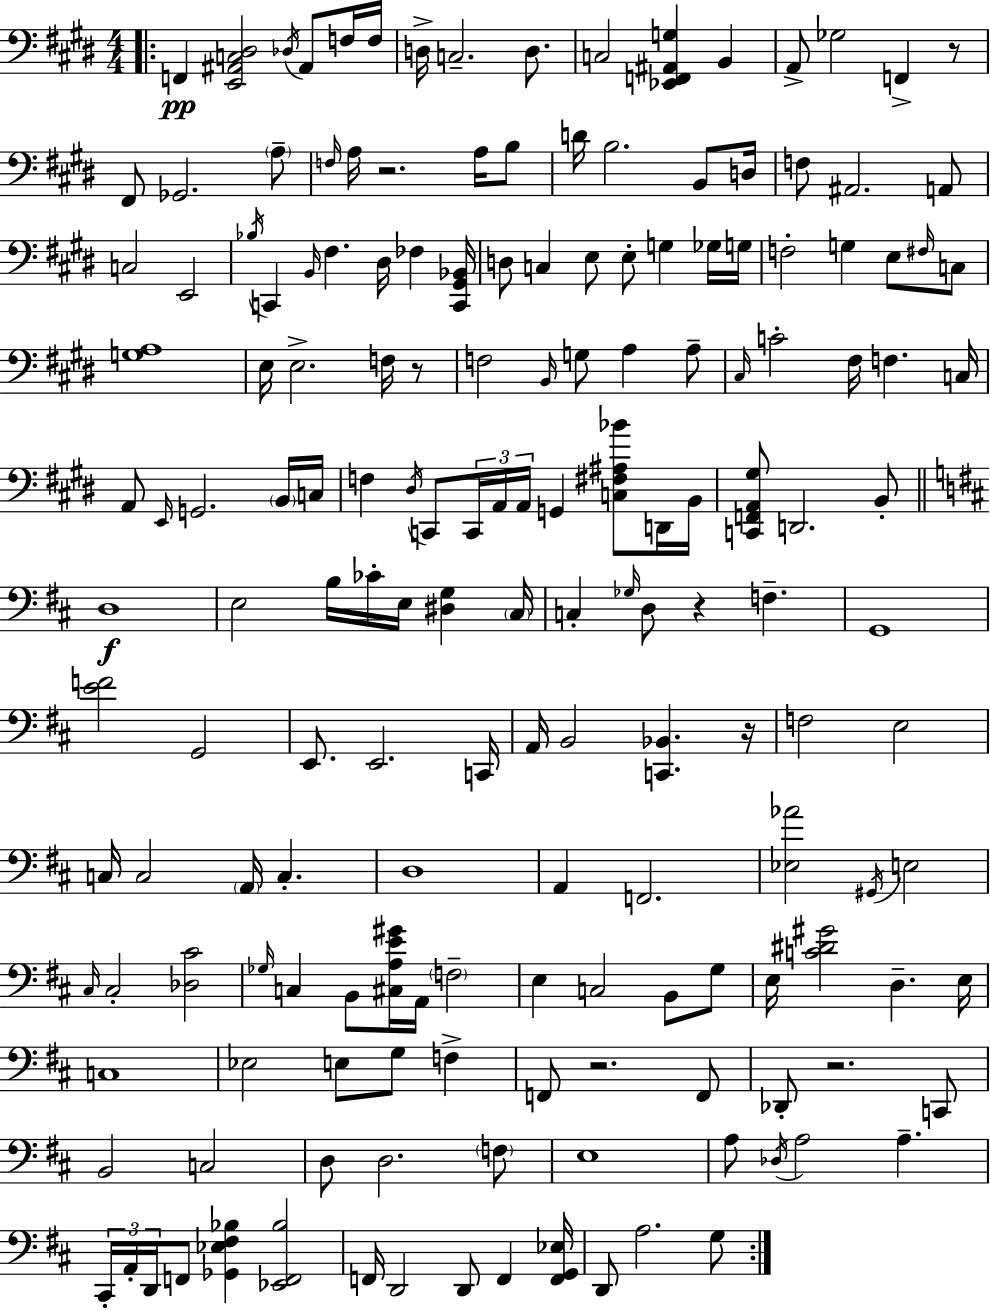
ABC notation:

X:1
T:
M:4/4
L:1/8
K:E clef=bass
|: !pp!=F,,2 [E,,^A,,=C,D,]4 {/_D,/2} ^A,, =F,/2 =F,/2 | !accent!=D,/2 !tenuto!=C,6 =D,3/2 | =C,4 [_E,,=F,,^A,,=G,]2 B,,2 | !accent!A,, _G,4 !accent!=F,,2 z |
F,, _G,,6 !tenuto!A, | {=F,/2} A,/2 z6 A,/2 B, | =D/2 B,6 B,, =D,/2 | =F, ^A,,6 =A,, |
=C,4 E,,4 | {/_B,/2} =C,,2 {=B,,/2} F,3 D,/2 _F,2 [=C,,G,,_B,,]/2 | =D, =C,2 E, .E, =G,2 _G,/2 =G,/2 | .=F,4 =G,2 E, {^F,/2} =C, |
[=G,A,]8 | E,/2 !accent!E,6 =F,/2 z | =F,4 {B,,/2} =G, A,2 !tenuto!A, | {C,/2} .=C4 F,/2 =F,3 =C,/2 |
A,, {E,,/2} =G,,6 B,,/2 =C,/2 | =F,2 {/D,/2} =C,, (3=C,,/2 A,,/2 A,,/2 =G,,2 [=C,^F,^A,_B] =D,,/2 =B,,/2 | [=C,,=F,,A,,G,] =D,,6 .B,, ||
K:D clef=bass
!f!D,8 | E,4 B,/2 ._C/2 E,/2 [^D,G,]2 ^C,/2 | .=C,2 {_G,/2} D, z2 !tenuto!=F,3 | G,,8 |
[E=F]4 G,,4 | E,,3/2 E,,6 =C,,/2 | A,,/2 B,,4 [=C,,_B,,]3 z/2 | =F,4 E,4 |
=C,/2 =C,4 A,,/2 .=C,3 | D,8 | A,,2 =F,,6 | [_E,_A]4 {/^G,,/2} =E,4 |
{C,/2} .C,4 [_D,C]4 | {_G,/2} =C,2 B,, [^C,A,E^G]/2 A,,/2 !tenuto!=F,4 | E,2 =C,4 B,, G, | E,/2 [=C^D^G]4 !tenuto!=D,3 E,/2 |
=C,8 | _E,4 =E, G, !accent!=F,2 | =F,, z6 =F,, | ._D,, z6 =C,, |
B,,4 =C,4 | D, D,6 =F, | E,8 | A, {/_D,/2} A,4 !tenuto!A,3 |
(3.C,,/2 .A,,/2 D,,/2 =F,, [_G,,_E,^F,_B,]2 [_E,,=F,,_B,]4 | =F,,/2 D,,4 D,, =F,,2 [=F,,G,,_E,]/2 | D,, A,6 G, :|